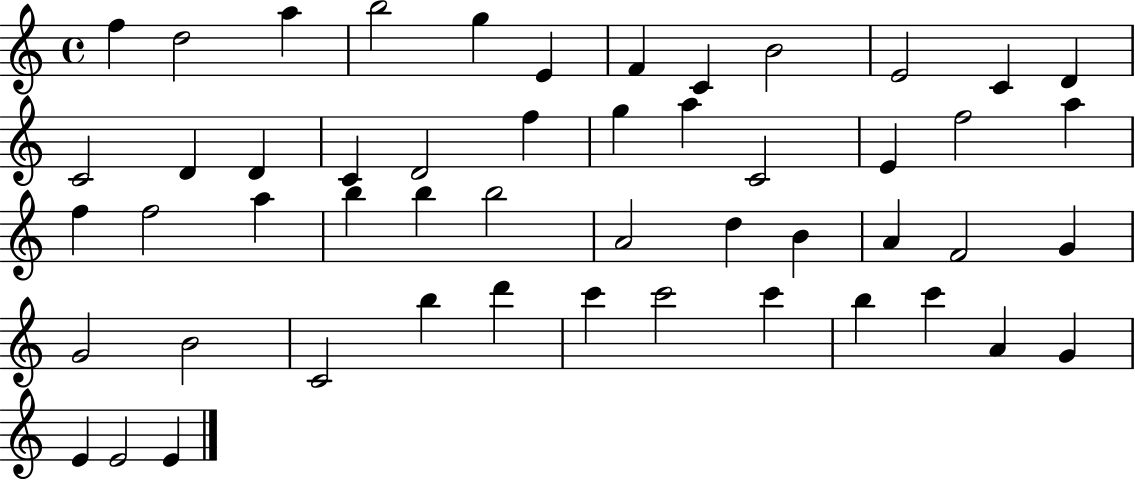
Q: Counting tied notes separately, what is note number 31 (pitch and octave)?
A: A4